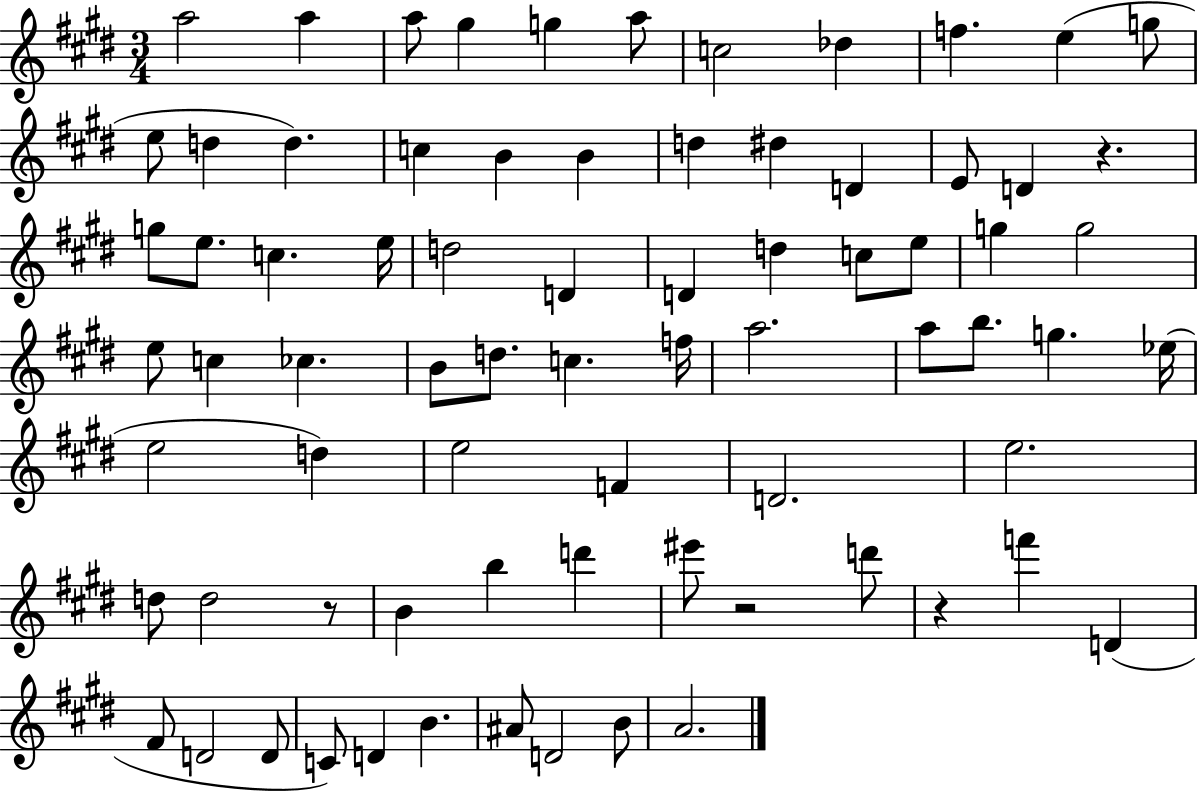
X:1
T:
M:3/4
L:1/8
K:E
a4 a2 | a g2 =g2 a | =c4 _d2 | =f3 (e2 =g |
e =d2 =d3) | =c2 B2 B2 | =d2 ^d2 =D2 | E =D2 z3 |
=g e3/2 =c3 e/2 | =d4 =D2 | =D2 =d2 =c e | =g2 =g4 |
e =c2 _c3 | B =d3/2 =c3 =f/2 | a6 | a b3/2 =g3 (_e/2 |
e4 =d2) | e4 =F2 | =D6 | e6 |
=d =d4 z | B2 b2 =d'2 | ^e' z4 =d' | z2 =f'2 (=D2 |
F =D4 =D | =C) =D2 B3 | ^A =D4 B | A6 |]